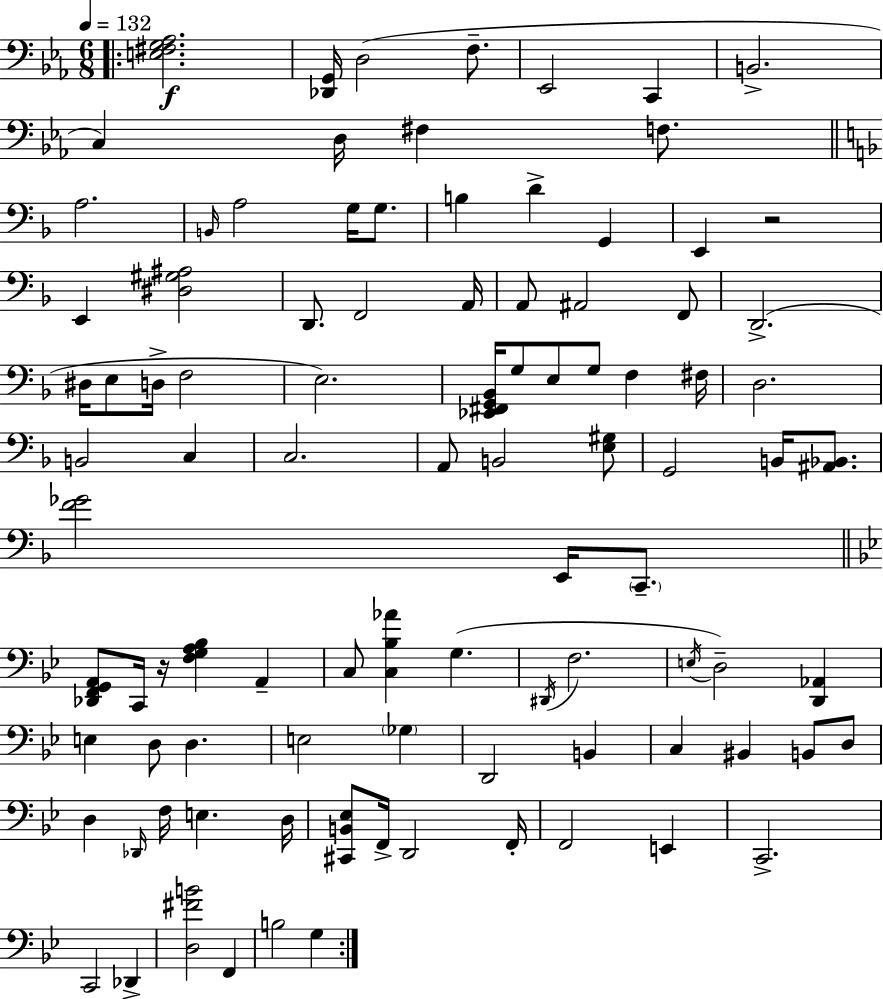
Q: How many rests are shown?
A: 2